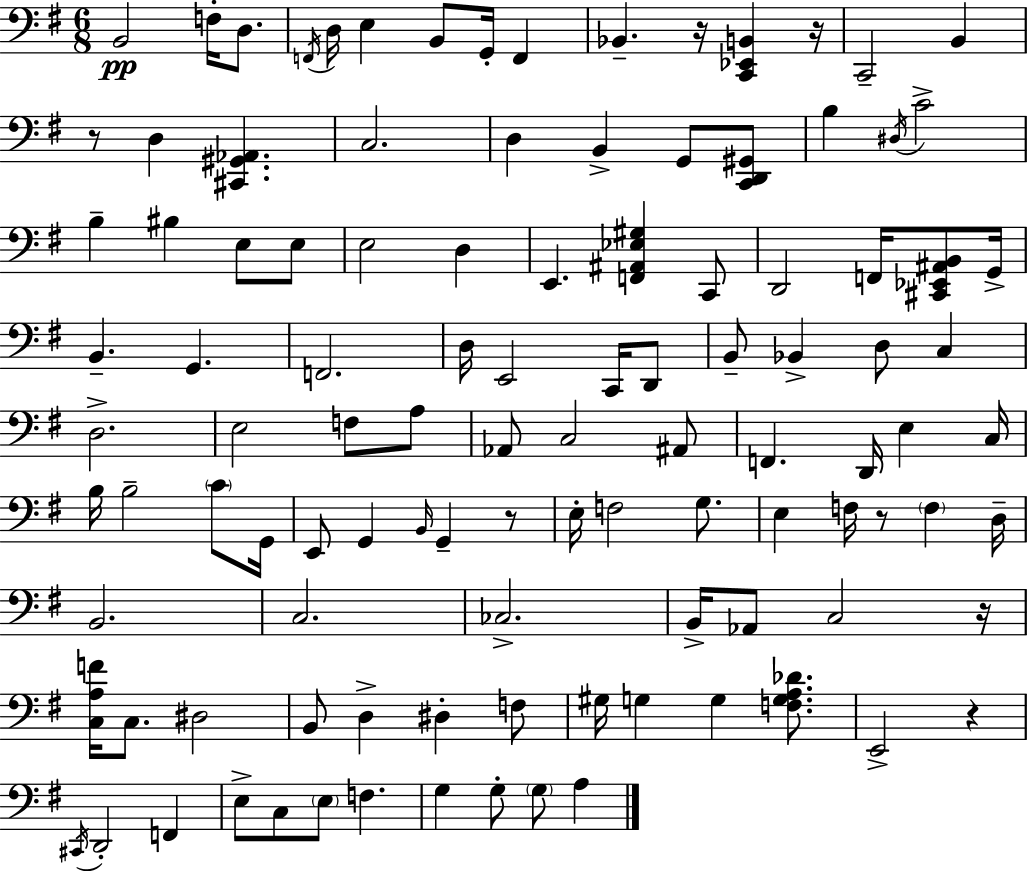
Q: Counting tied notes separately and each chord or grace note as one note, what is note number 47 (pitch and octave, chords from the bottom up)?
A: C3